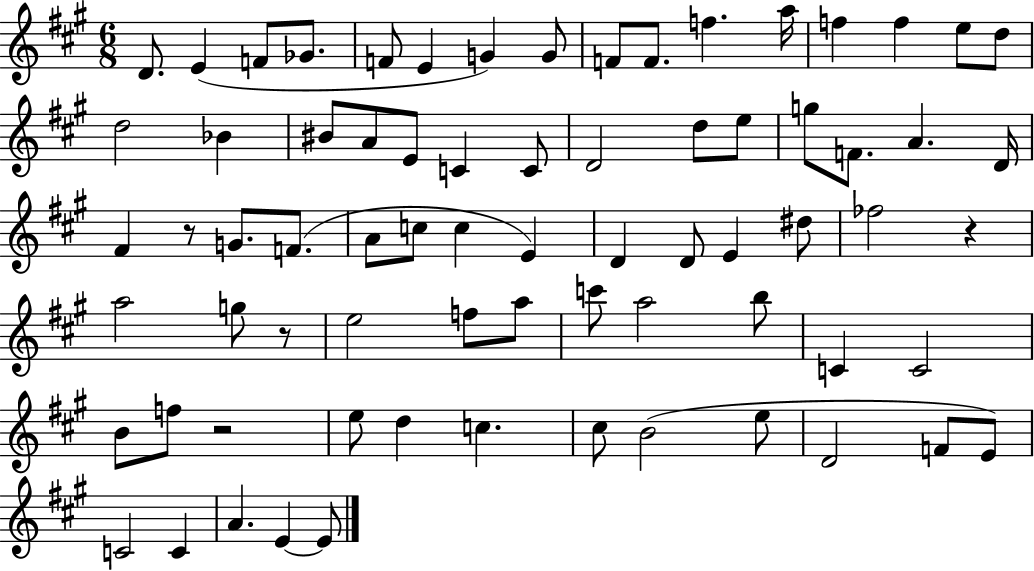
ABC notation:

X:1
T:
M:6/8
L:1/8
K:A
D3/2 (E2 =F _G3/2 | =F E2 =G2) =G | =F =F3/2 =f3 a/2 | =f2 =f2 e d |
d4 _B2 | ^B A E =C2 =C | D4 d e | =g =F3/2 A3 D/2 |
F2 z =G3/2 (=F3/2 | A =c =c2 E2) | D2 D E2 ^d | _f4 z2 |
a4 =g z | e4 =f a | =c' a4 b | =C2 =C4 |
B =f z4 | e d2 =c3 | c (B4 e | D4 =F E) |
=C4 =C2 | A3 E2- E |]